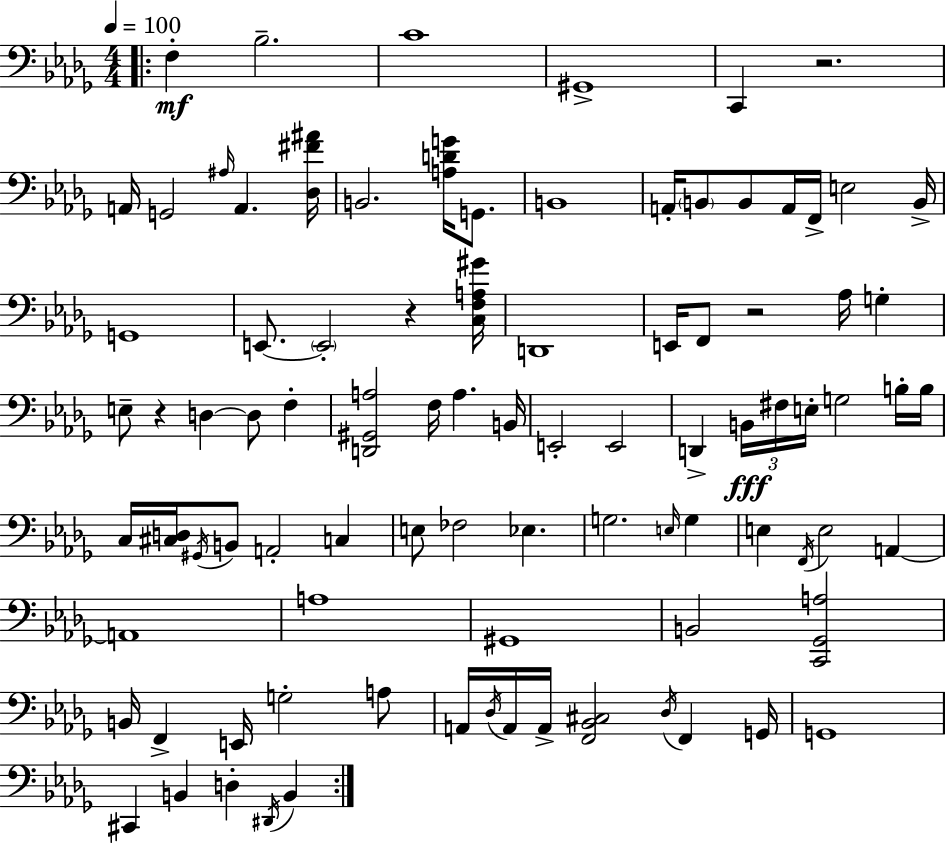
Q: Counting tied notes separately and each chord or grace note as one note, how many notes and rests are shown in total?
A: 91